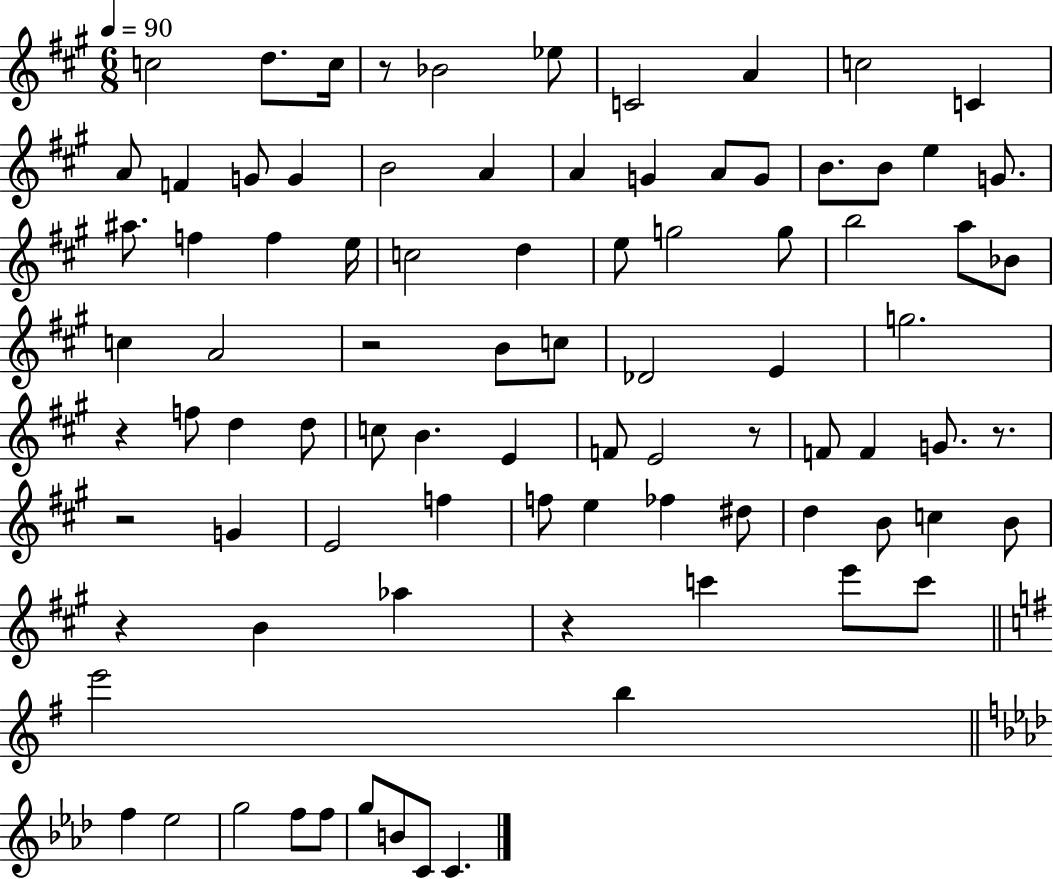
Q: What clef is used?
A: treble